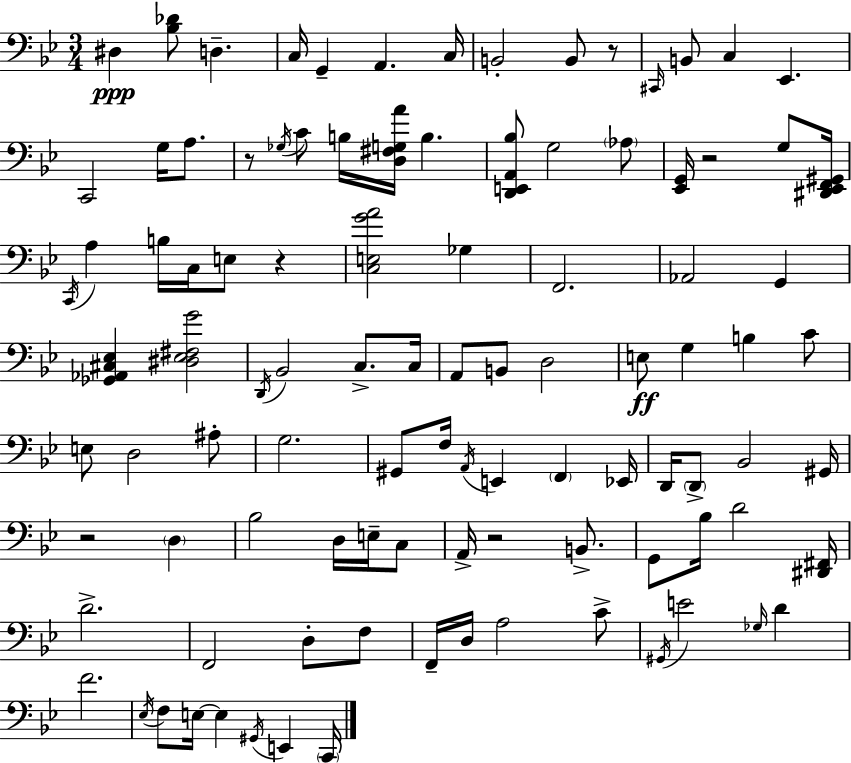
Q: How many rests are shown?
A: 6